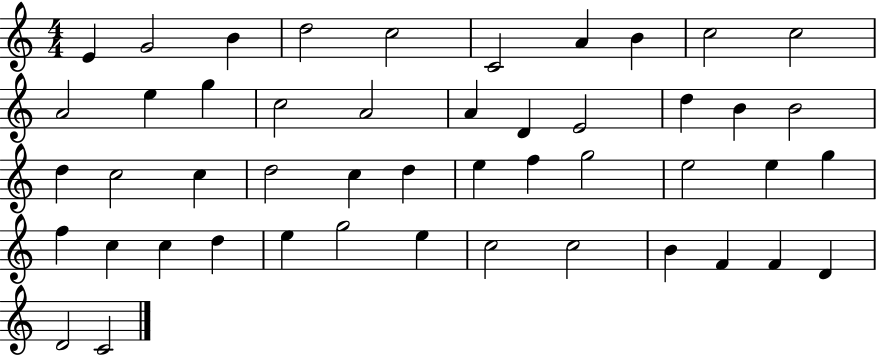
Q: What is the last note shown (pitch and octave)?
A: C4